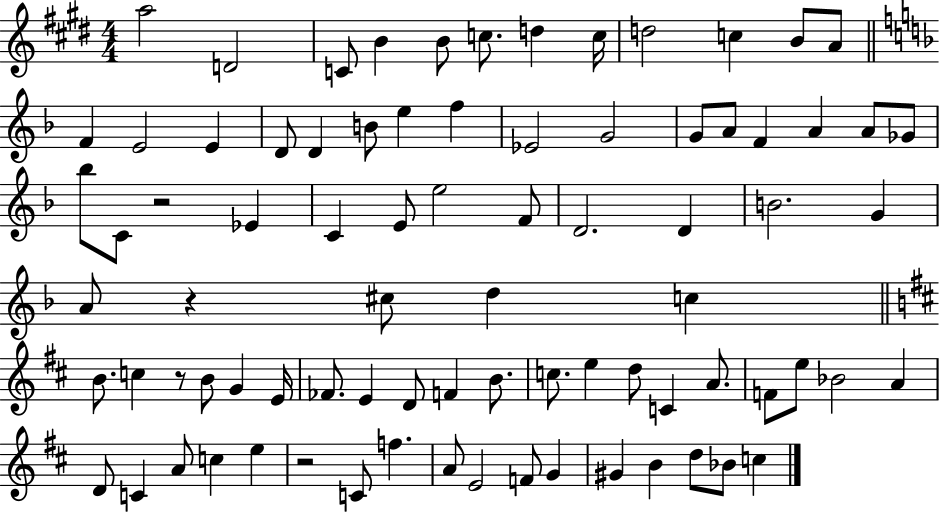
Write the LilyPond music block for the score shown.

{
  \clef treble
  \numericTimeSignature
  \time 4/4
  \key e \major
  a''2 d'2 | c'8 b'4 b'8 c''8. d''4 c''16 | d''2 c''4 b'8 a'8 | \bar "||" \break \key f \major f'4 e'2 e'4 | d'8 d'4 b'8 e''4 f''4 | ees'2 g'2 | g'8 a'8 f'4 a'4 a'8 ges'8 | \break bes''8 c'8 r2 ees'4 | c'4 e'8 e''2 f'8 | d'2. d'4 | b'2. g'4 | \break a'8 r4 cis''8 d''4 c''4 | \bar "||" \break \key d \major b'8. c''4 r8 b'8 g'4 e'16 | fes'8. e'4 d'8 f'4 b'8. | c''8. e''4 d''8 c'4 a'8. | f'8 e''8 bes'2 a'4 | \break d'8 c'4 a'8 c''4 e''4 | r2 c'8 f''4. | a'8 e'2 f'8 g'4 | gis'4 b'4 d''8 bes'8 c''4 | \break \bar "|."
}